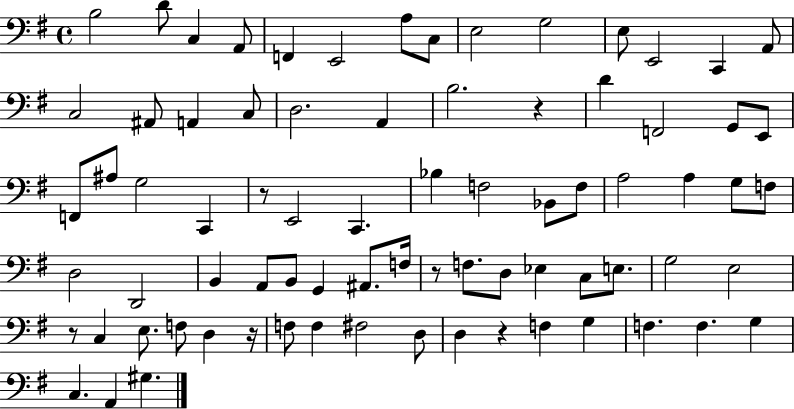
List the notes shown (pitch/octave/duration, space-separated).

B3/h D4/e C3/q A2/e F2/q E2/h A3/e C3/e E3/h G3/h E3/e E2/h C2/q A2/e C3/h A#2/e A2/q C3/e D3/h. A2/q B3/h. R/q D4/q F2/h G2/e E2/e F2/e A#3/e G3/h C2/q R/e E2/h C2/q. Bb3/q F3/h Bb2/e F3/e A3/h A3/q G3/e F3/e D3/h D2/h B2/q A2/e B2/e G2/q A#2/e. F3/s R/e F3/e. D3/e Eb3/q C3/e E3/e. G3/h E3/h R/e C3/q E3/e. F3/e D3/q R/s F3/e F3/q F#3/h D3/e D3/q R/q F3/q G3/q F3/q. F3/q. G3/q C3/q. A2/q G#3/q.